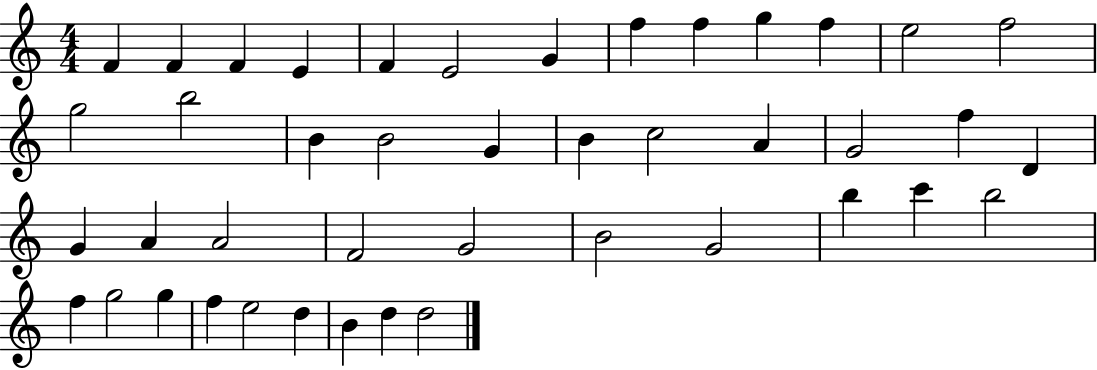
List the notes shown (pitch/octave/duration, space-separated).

F4/q F4/q F4/q E4/q F4/q E4/h G4/q F5/q F5/q G5/q F5/q E5/h F5/h G5/h B5/h B4/q B4/h G4/q B4/q C5/h A4/q G4/h F5/q D4/q G4/q A4/q A4/h F4/h G4/h B4/h G4/h B5/q C6/q B5/h F5/q G5/h G5/q F5/q E5/h D5/q B4/q D5/q D5/h